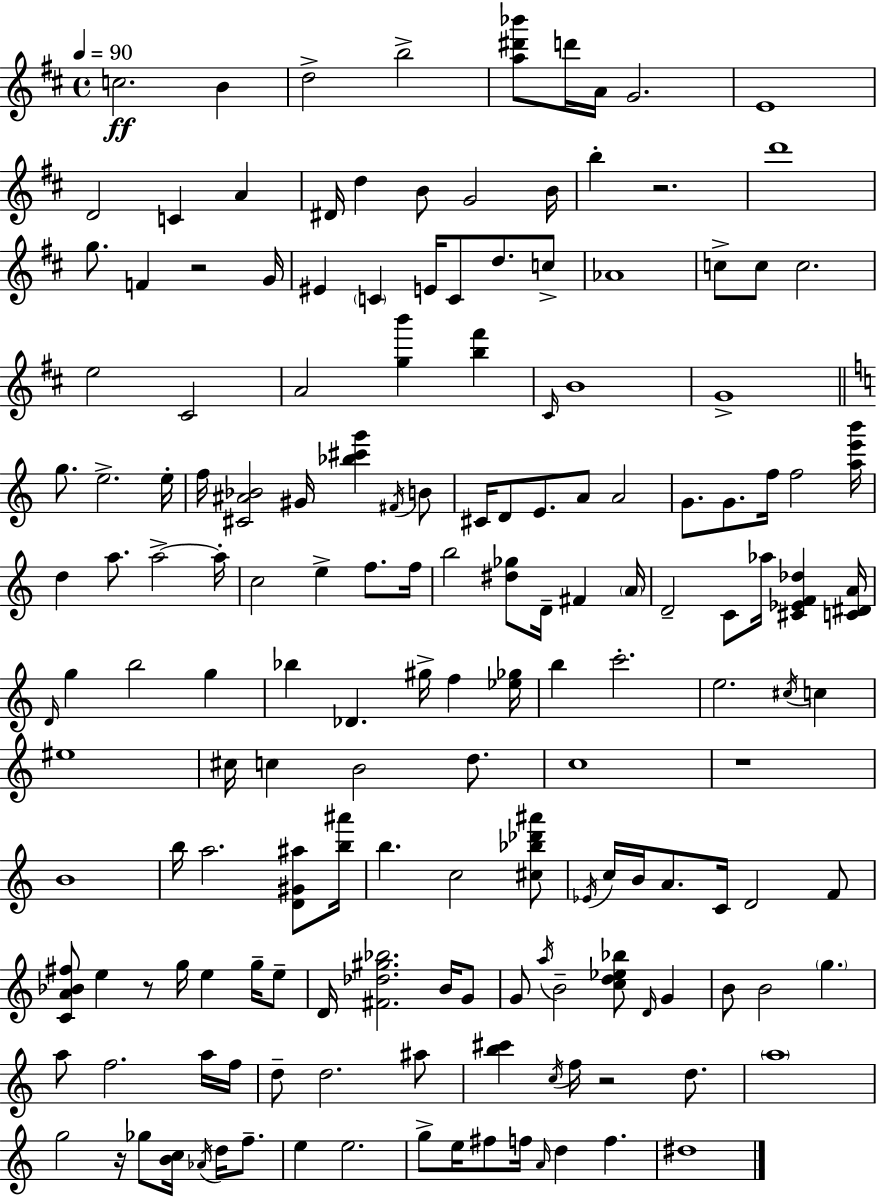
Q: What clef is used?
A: treble